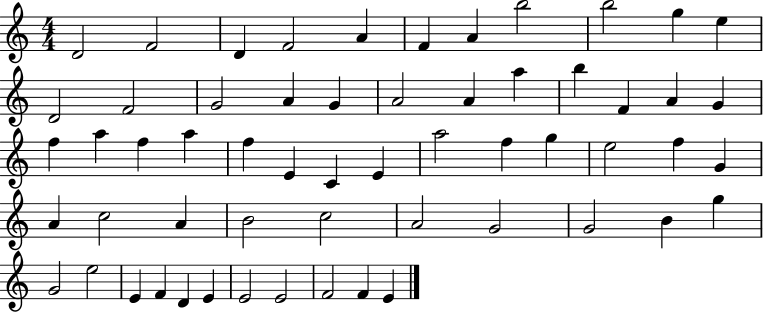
{
  \clef treble
  \numericTimeSignature
  \time 4/4
  \key c \major
  d'2 f'2 | d'4 f'2 a'4 | f'4 a'4 b''2 | b''2 g''4 e''4 | \break d'2 f'2 | g'2 a'4 g'4 | a'2 a'4 a''4 | b''4 f'4 a'4 g'4 | \break f''4 a''4 f''4 a''4 | f''4 e'4 c'4 e'4 | a''2 f''4 g''4 | e''2 f''4 g'4 | \break a'4 c''2 a'4 | b'2 c''2 | a'2 g'2 | g'2 b'4 g''4 | \break g'2 e''2 | e'4 f'4 d'4 e'4 | e'2 e'2 | f'2 f'4 e'4 | \break \bar "|."
}